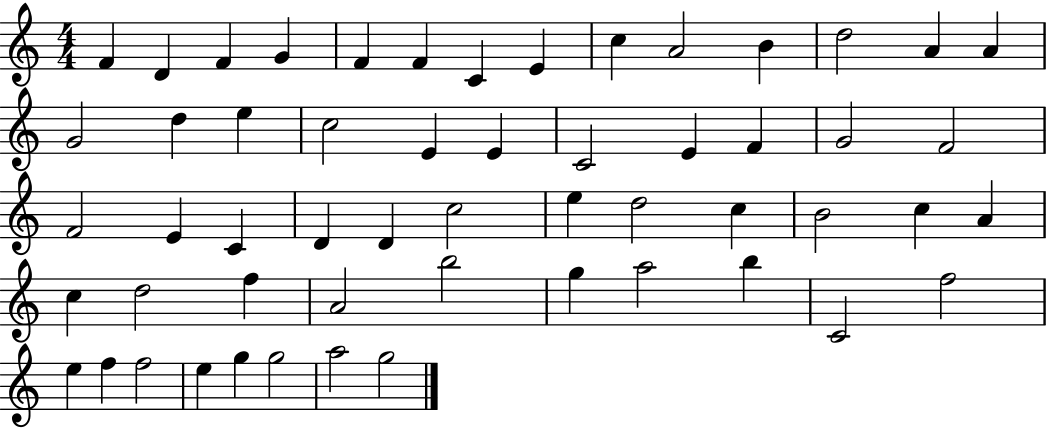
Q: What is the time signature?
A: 4/4